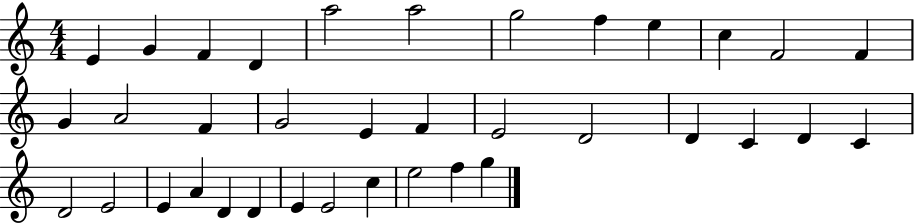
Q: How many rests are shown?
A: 0